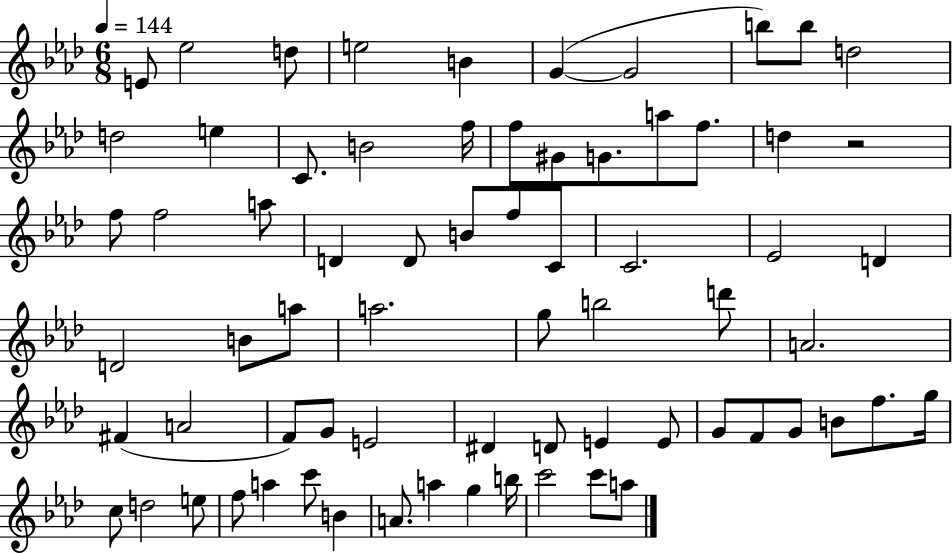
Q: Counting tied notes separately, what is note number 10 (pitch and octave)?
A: D5